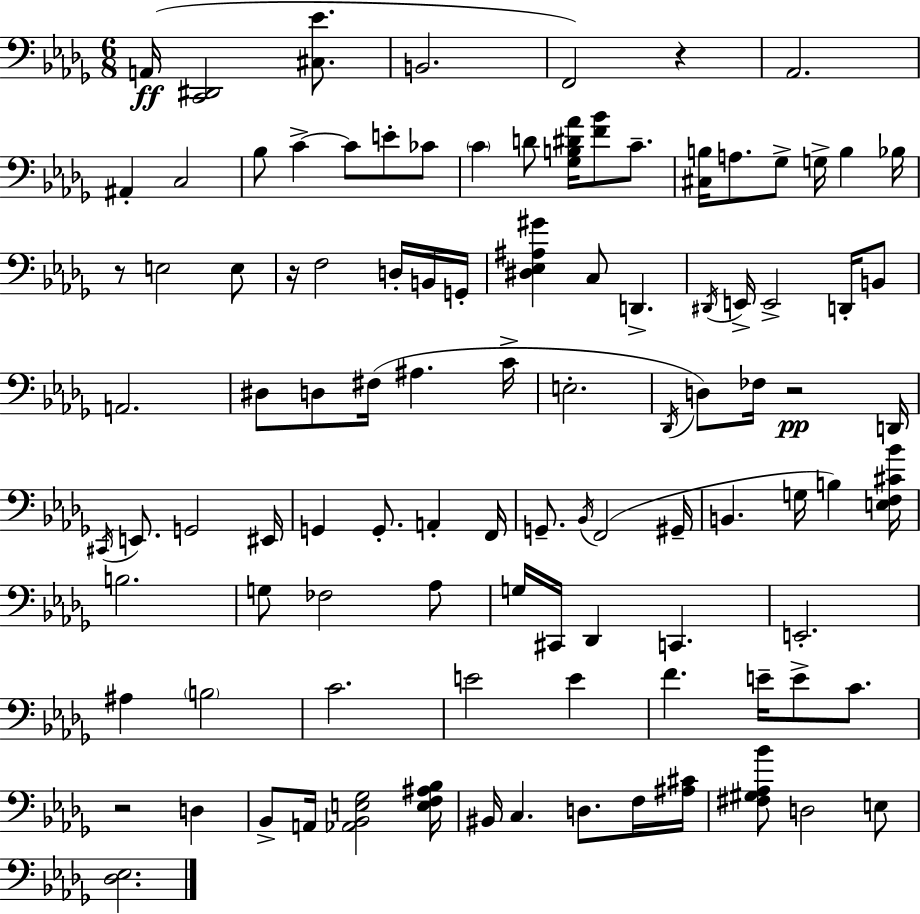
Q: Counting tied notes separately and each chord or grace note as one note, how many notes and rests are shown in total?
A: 102